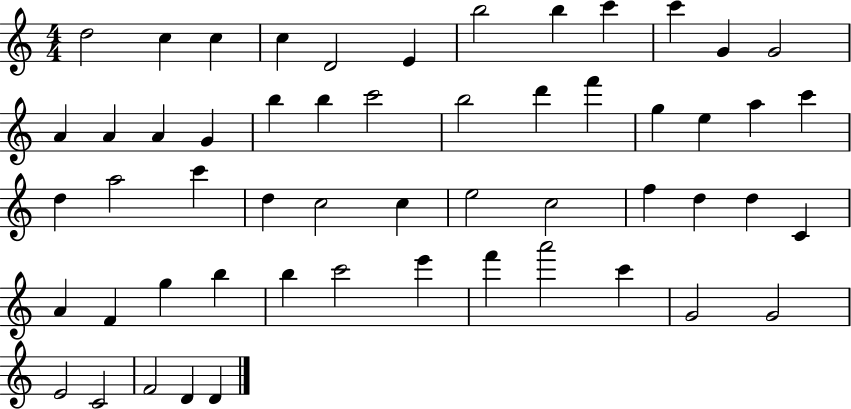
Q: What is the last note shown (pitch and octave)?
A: D4